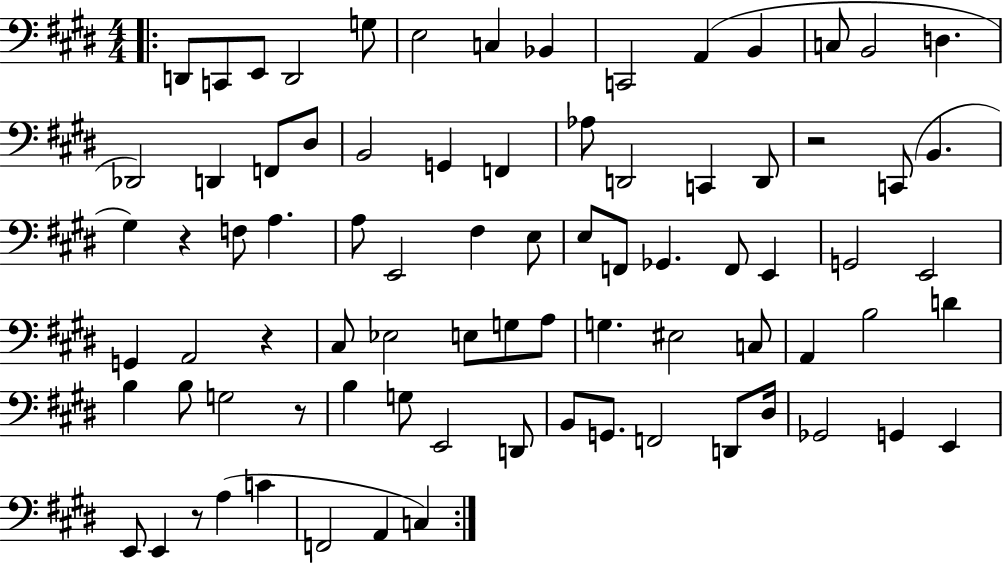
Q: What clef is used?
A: bass